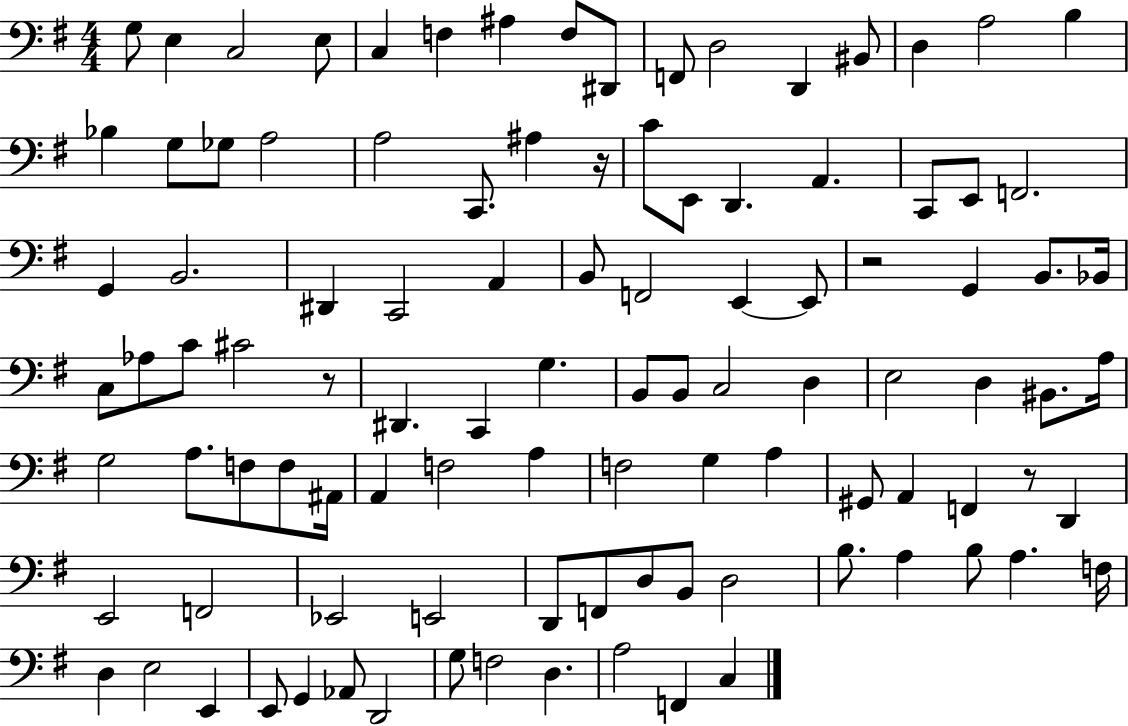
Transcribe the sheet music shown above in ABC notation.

X:1
T:
M:4/4
L:1/8
K:G clef=bass
G, E,2 C,4 E, | C,2 =F,2 ^A,2 =F, ^D,, | =F,, D,4 D,,2 ^B,, | D,2 A,4 B,2 |
_B,2 G, _G, A,4 | A,4 C,,3/2 ^A,2 z/2 | C E,, D,,3 A,,3 | C,, E,, =F,,6 |
G,,2 B,,6 | ^D,,2 C,,4 A,,2 | B,, =F,,4 E,,2- E,, | z4 G,,2 B,,3/2 _B,,/2 |
C, _A, C ^C4 z | ^D,,3 C,,2 G,3 | B,, B,, C,4 D,2 | E,4 D,2 ^B,,3/2 A,/2 |
G,4 A,3/2 =F, =F, ^A,,/2 | A,,2 =F,4 A,2 | =F,4 G,2 A,2 | ^G,, A,,2 =F,,2 z D,,2 |
E,,4 =F,,4 | _E,,4 =E,,4 | D,, =F,, D, B,, D,4 | B,3/2 A,2 B, A,3 =F,/2 |
D,2 E,4 E,,2 | E,, G,,2 _A,, D,,4 | G, =F,4 D,3 | A,4 =F,,2 C,2 |]